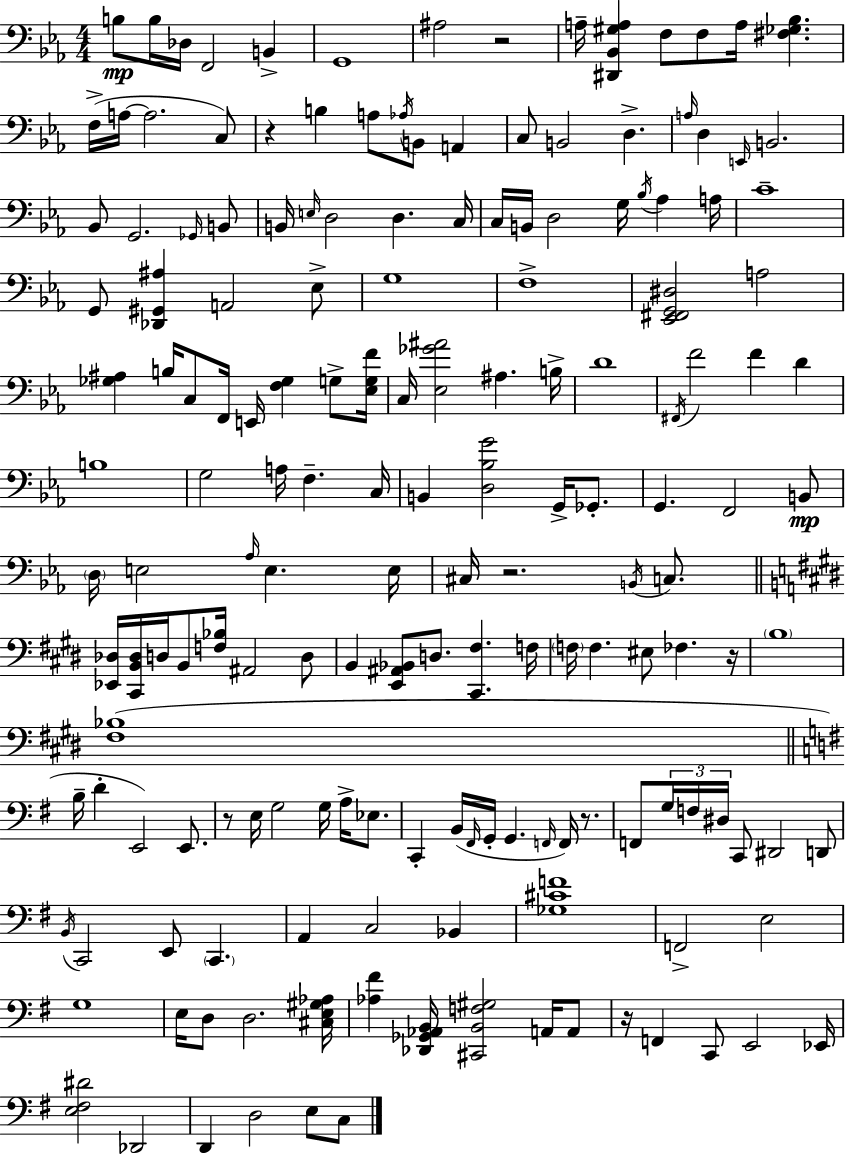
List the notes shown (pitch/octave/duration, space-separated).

B3/e B3/s Db3/s F2/h B2/q G2/w A#3/h R/h A3/s [D#2,Bb2,G#3,A3]/q F3/e F3/e A3/s [F#3,Gb3,Bb3]/q. F3/s A3/s A3/h. C3/e R/q B3/q A3/e {Ab3/s} B2/e A2/q C3/e B2/h D3/q. {A3/s} D3/q {E2/s} B2/h. Bb2/e G2/h. {Gb2/s} B2/e B2/s {E3/s} D3/h D3/q. C3/s C3/s B2/s D3/h G3/s {Bb3/s} Ab3/q A3/s C4/w G2/e [Db2,G#2,A#3]/q A2/h Eb3/e G3/w F3/w [Eb2,F#2,G2,D#3]/h A3/h [Gb3,A#3]/q B3/s C3/e F2/s E2/s [F3,Gb3]/q G3/e [Eb3,G3,F4]/s C3/s [Eb3,Gb4,A#4]/h A#3/q. B3/s D4/w {F#2/s} F4/h F4/q D4/q B3/w G3/h A3/s F3/q. C3/s B2/q [D3,Bb3,G4]/h G2/s Gb2/e. G2/q. F2/h B2/e D3/s E3/h {Ab3/s} E3/q. E3/s C#3/s R/h. {B2/s} C3/e. [Eb2,Db3]/s [C#2,B2,Db3]/s D3/s B2/e [F3,Bb3]/s A#2/h D3/e B2/q [E2,A#2,Bb2]/e D3/e. [C#2,F#3]/q. F3/s F3/s F3/q. E#3/e Fb3/q. R/s B3/w [F#3,Bb3]/w B3/s D4/q E2/h E2/e. R/e E3/s G3/h G3/s A3/s Eb3/e. C2/q B2/s {F#2/s} G2/s G2/q. {F2/s} F2/s R/e. F2/e 3(G3/s F3/s D#3/s) C2/e D#2/h D2/e {B2/s} C2/h E2/e C2/q. A2/q C3/h Bb2/q [Gb3,C#4,F4]/w F2/h E3/h G3/w E3/s D3/e D3/h. [C#3,E3,G#3,Ab3]/s [Ab3,F#4]/q [Db2,Gb2,Ab2,B2]/s [C#2,B2,F3,G#3]/h A2/s A2/e R/s F2/q C2/e E2/h Eb2/s [E3,F#3,D#4]/h Db2/h D2/q D3/h E3/e C3/e